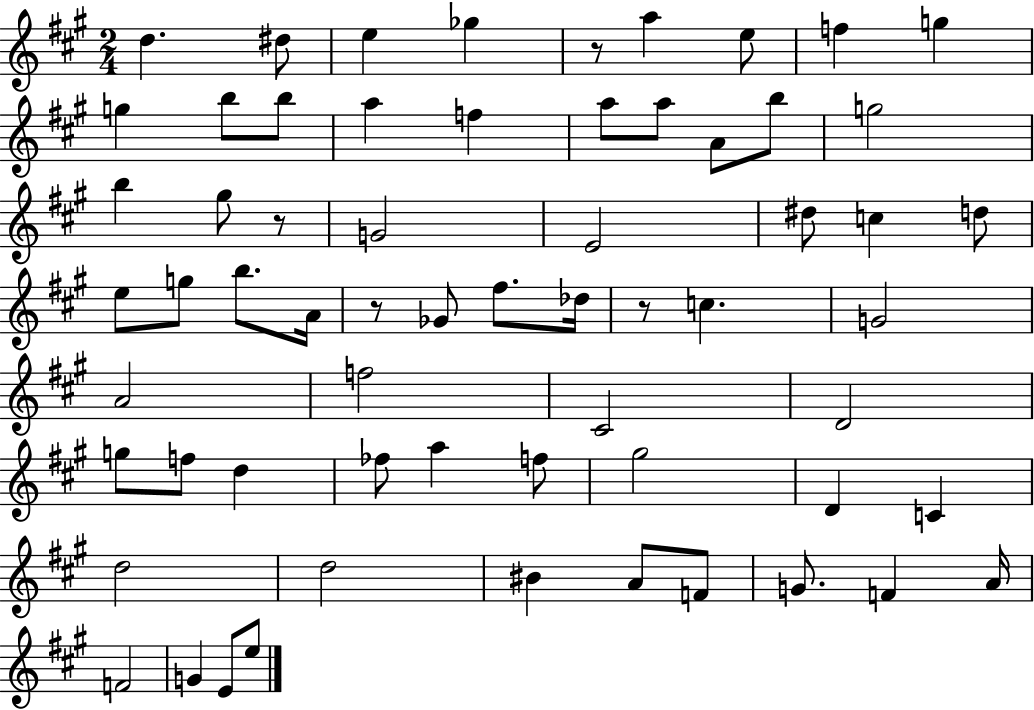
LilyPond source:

{
  \clef treble
  \numericTimeSignature
  \time 2/4
  \key a \major
  d''4. dis''8 | e''4 ges''4 | r8 a''4 e''8 | f''4 g''4 | \break g''4 b''8 b''8 | a''4 f''4 | a''8 a''8 a'8 b''8 | g''2 | \break b''4 gis''8 r8 | g'2 | e'2 | dis''8 c''4 d''8 | \break e''8 g''8 b''8. a'16 | r8 ges'8 fis''8. des''16 | r8 c''4. | g'2 | \break a'2 | f''2 | cis'2 | d'2 | \break g''8 f''8 d''4 | fes''8 a''4 f''8 | gis''2 | d'4 c'4 | \break d''2 | d''2 | bis'4 a'8 f'8 | g'8. f'4 a'16 | \break f'2 | g'4 e'8 e''8 | \bar "|."
}